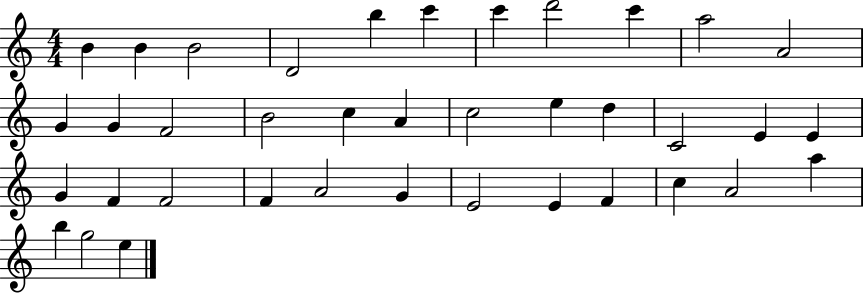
B4/q B4/q B4/h D4/h B5/q C6/q C6/q D6/h C6/q A5/h A4/h G4/q G4/q F4/h B4/h C5/q A4/q C5/h E5/q D5/q C4/h E4/q E4/q G4/q F4/q F4/h F4/q A4/h G4/q E4/h E4/q F4/q C5/q A4/h A5/q B5/q G5/h E5/q